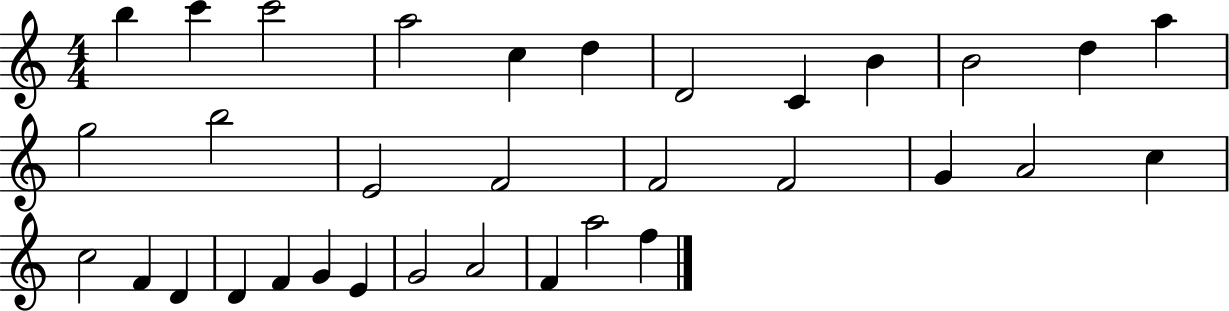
{
  \clef treble
  \numericTimeSignature
  \time 4/4
  \key c \major
  b''4 c'''4 c'''2 | a''2 c''4 d''4 | d'2 c'4 b'4 | b'2 d''4 a''4 | \break g''2 b''2 | e'2 f'2 | f'2 f'2 | g'4 a'2 c''4 | \break c''2 f'4 d'4 | d'4 f'4 g'4 e'4 | g'2 a'2 | f'4 a''2 f''4 | \break \bar "|."
}